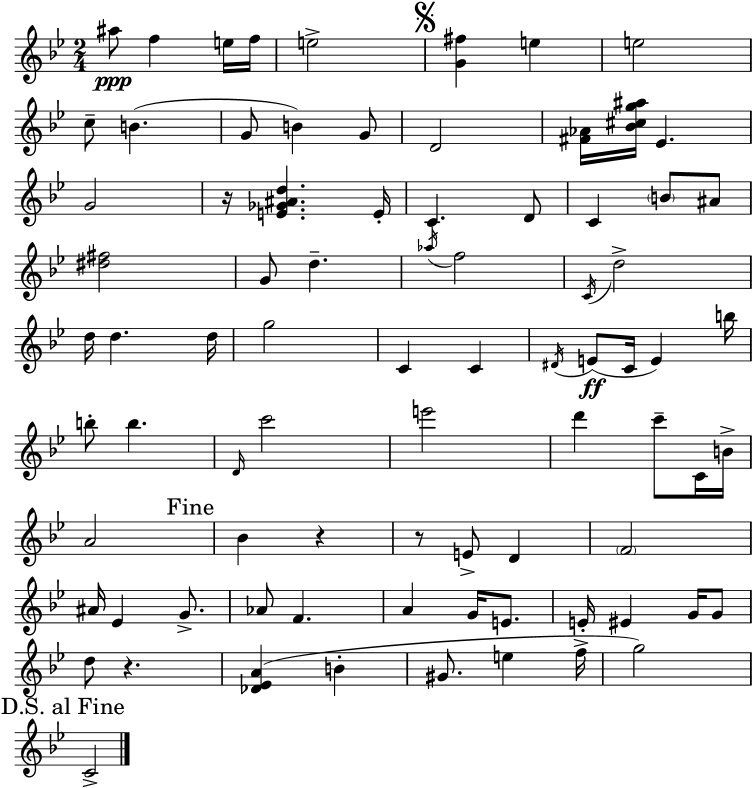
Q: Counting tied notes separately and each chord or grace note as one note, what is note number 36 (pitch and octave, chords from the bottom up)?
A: G5